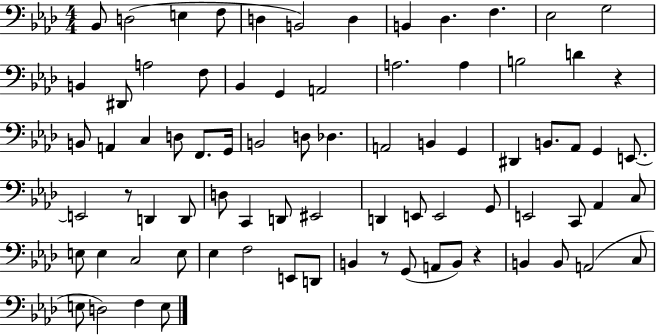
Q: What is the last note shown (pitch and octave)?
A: E3